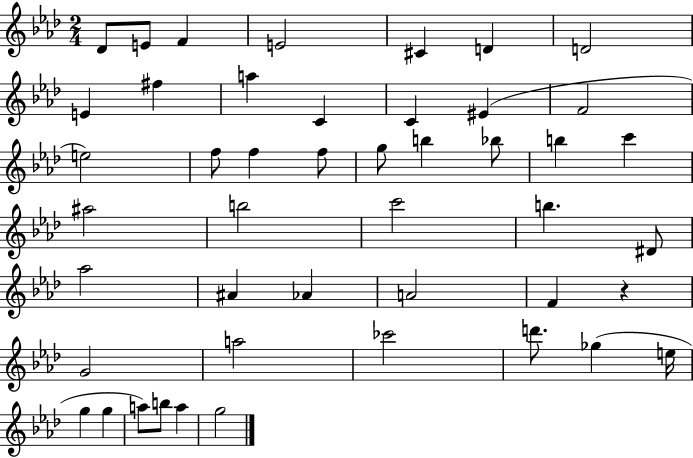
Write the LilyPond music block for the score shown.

{
  \clef treble
  \numericTimeSignature
  \time 2/4
  \key aes \major
  des'8 e'8 f'4 | e'2 | cis'4 d'4 | d'2 | \break e'4 fis''4 | a''4 c'4 | c'4 eis'4( | f'2 | \break e''2) | f''8 f''4 f''8 | g''8 b''4 bes''8 | b''4 c'''4 | \break ais''2 | b''2 | c'''2 | b''4. dis'8 | \break aes''2 | ais'4 aes'4 | a'2 | f'4 r4 | \break g'2 | a''2 | ces'''2 | d'''8. ges''4( e''16 | \break g''4 g''4 | a''8) b''8 a''4 | g''2 | \bar "|."
}